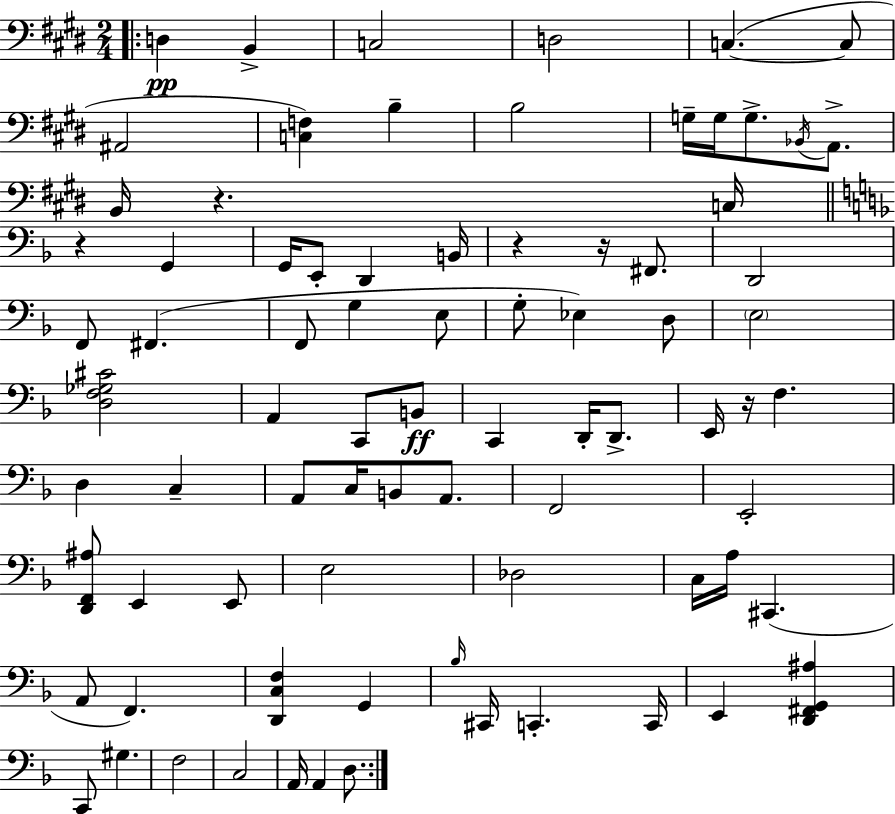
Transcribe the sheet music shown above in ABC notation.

X:1
T:
M:2/4
L:1/8
K:E clef=bass
|: !pp!=D,2 !accent!B,,2 | =C,4 | =D,4 | (=C,3- =C, |
^A,,4 | [=C,=F,]2) !tenuto!B,2 | B,4 | !tenuto!=G,/2 =G,/2 !accent!=G,3/2 {/_B,,/2} !accent!A,,3/2 |
B,,/2 z3 =C,/2 ||
K:F clef=bass
z2 G,,2 | G,,/2 .E,, D,,2 =B,,/2 | z2 z/2 ^F,,3/2 | D,,4 |
F,, (^F,,3 | F,, G,2 E, | .G, _E,2) D, | E,4 |
[D,F,_G,^C]4 | A,,2 C,, !ff!=B,, | C,,2 .D,,/2 !accent!D,,3/2 | E,,/2 z/2 F,3 |
D,2 !tenuto!C,2 | A,, C,/2 =B,, A,,3/2 | F,,4 | .E,,4 |
[D,,F,,^A,] E,,2 E,, | E,4 | _D,4 | C,/2 A,/2 (^C,,3 |
A,, F,,3) | [D,,C,F,]2 G,,2 | {B,/2} ^C,,/2 .=C,,3 =C,,/2 | E,,2 [D,,^F,,G,,^A,]2 |
C,, ^G,3 | F,4 | C,4 | A,,/2 A,,2 D,3/2 :|